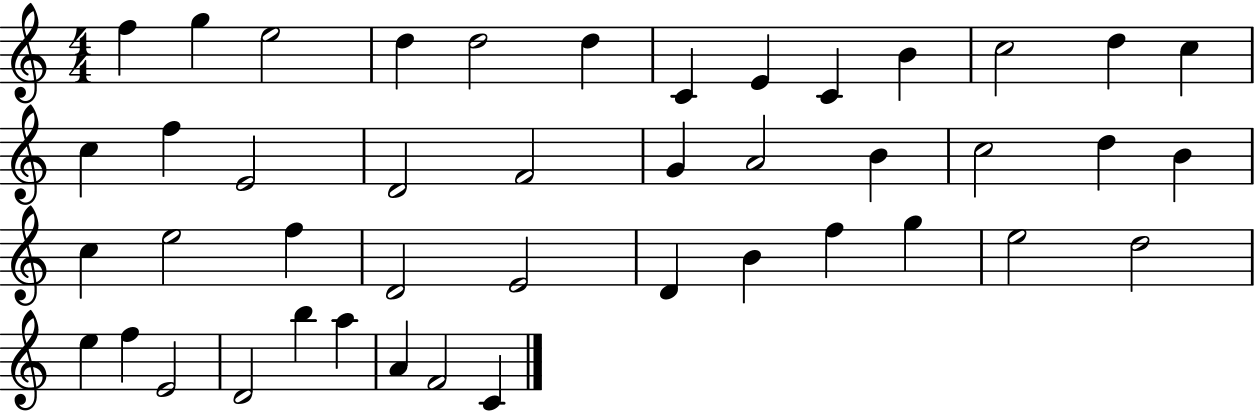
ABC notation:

X:1
T:
M:4/4
L:1/8
K:C
f2 g2 e4 | d2 d4 d2 | C2 E2 C2 B2 | c4 d2 c2 |
c2 f2 E4 | D4 F4 | G2 A4 B2 | c4 d2 B2 |
c2 e4 f2 | D4 E4 | D2 B2 f2 g2 | e4 d4 |
e2 f2 E4 | D4 b2 a2 | A2 F4 C2 |]